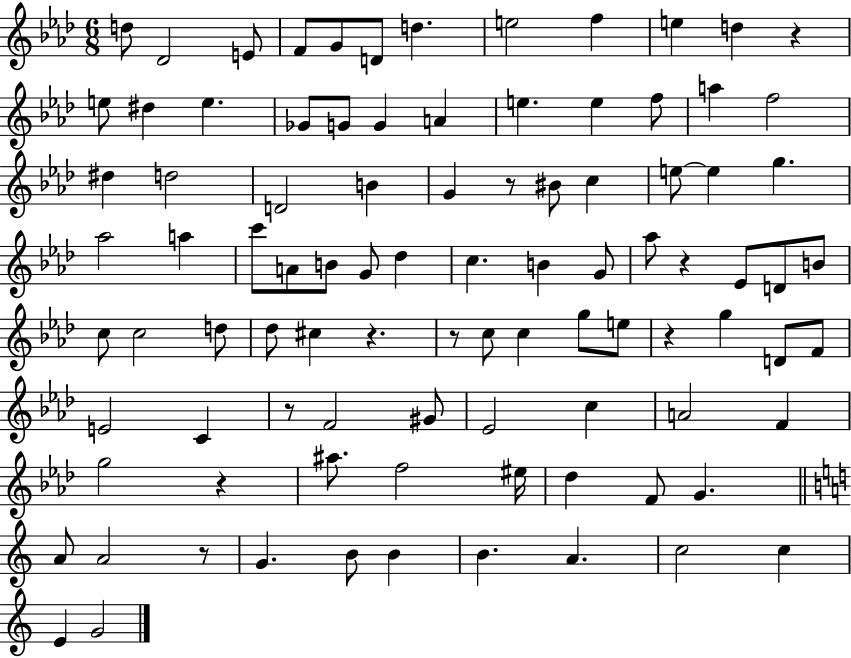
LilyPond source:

{
  \clef treble
  \numericTimeSignature
  \time 6/8
  \key aes \major
  d''8 des'2 e'8 | f'8 g'8 d'8 d''4. | e''2 f''4 | e''4 d''4 r4 | \break e''8 dis''4 e''4. | ges'8 g'8 g'4 a'4 | e''4. e''4 f''8 | a''4 f''2 | \break dis''4 d''2 | d'2 b'4 | g'4 r8 bis'8 c''4 | e''8~ e''4 g''4. | \break aes''2 a''4 | c'''8 a'8 b'8 g'8 des''4 | c''4. b'4 g'8 | aes''8 r4 ees'8 d'8 b'8 | \break c''8 c''2 d''8 | des''8 cis''4 r4. | r8 c''8 c''4 g''8 e''8 | r4 g''4 d'8 f'8 | \break e'2 c'4 | r8 f'2 gis'8 | ees'2 c''4 | a'2 f'4 | \break g''2 r4 | ais''8. f''2 eis''16 | des''4 f'8 g'4. | \bar "||" \break \key c \major a'8 a'2 r8 | g'4. b'8 b'4 | b'4. a'4. | c''2 c''4 | \break e'4 g'2 | \bar "|."
}